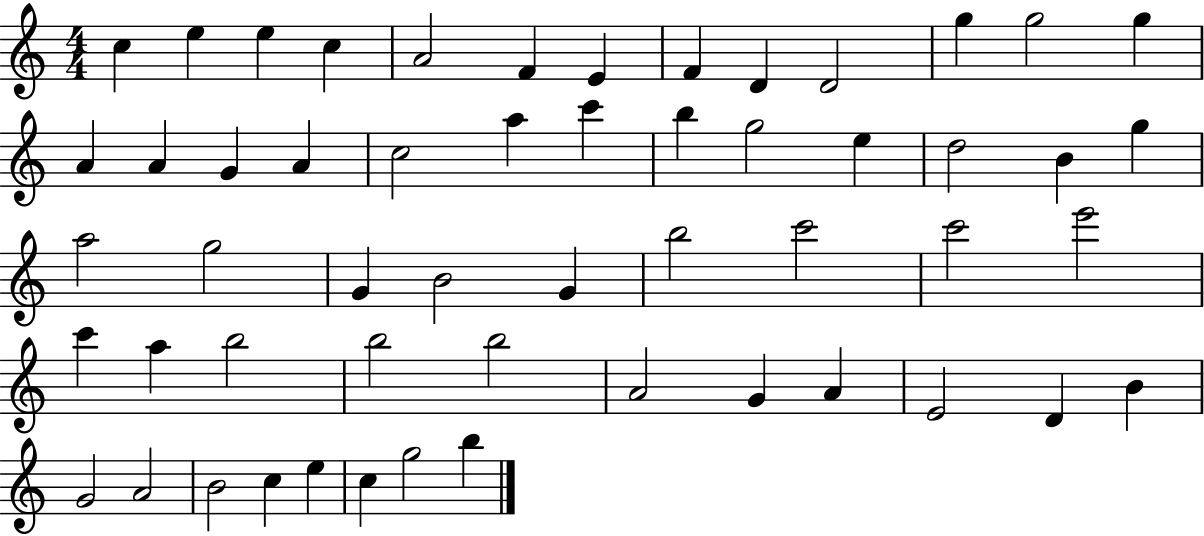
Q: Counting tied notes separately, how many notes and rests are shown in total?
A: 54